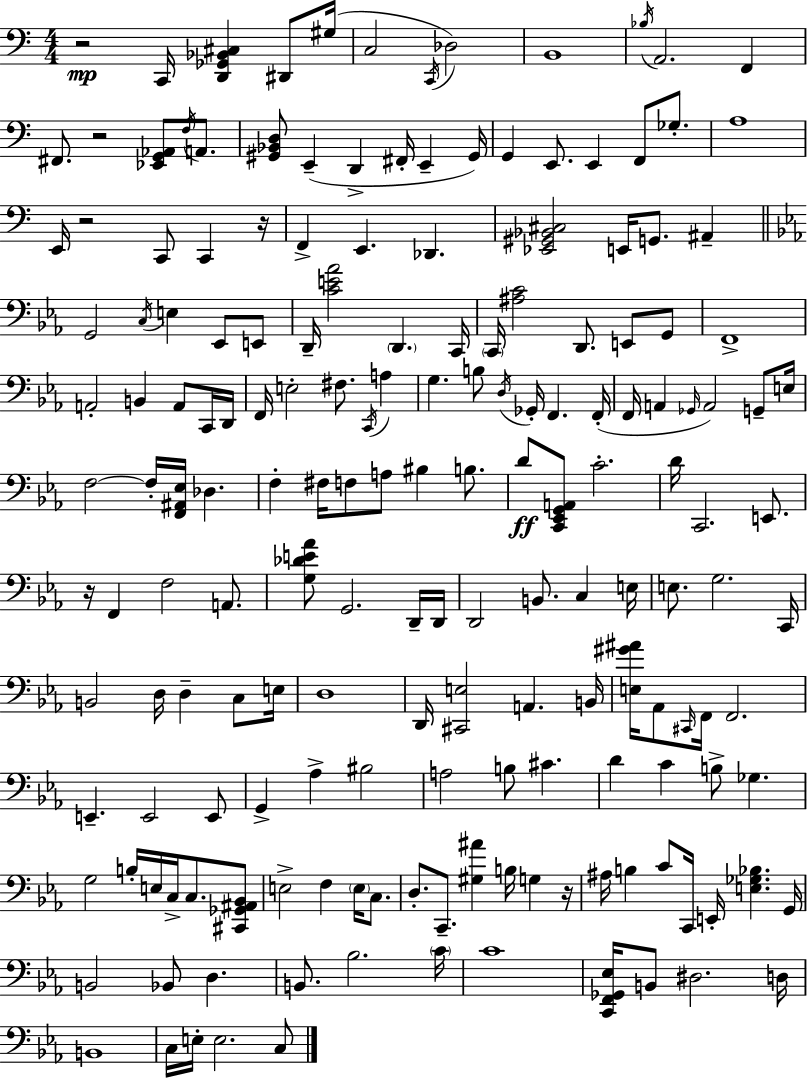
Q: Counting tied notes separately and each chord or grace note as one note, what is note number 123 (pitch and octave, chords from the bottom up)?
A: G2